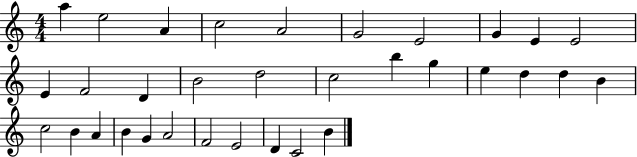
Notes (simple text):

A5/q E5/h A4/q C5/h A4/h G4/h E4/h G4/q E4/q E4/h E4/q F4/h D4/q B4/h D5/h C5/h B5/q G5/q E5/q D5/q D5/q B4/q C5/h B4/q A4/q B4/q G4/q A4/h F4/h E4/h D4/q C4/h B4/q